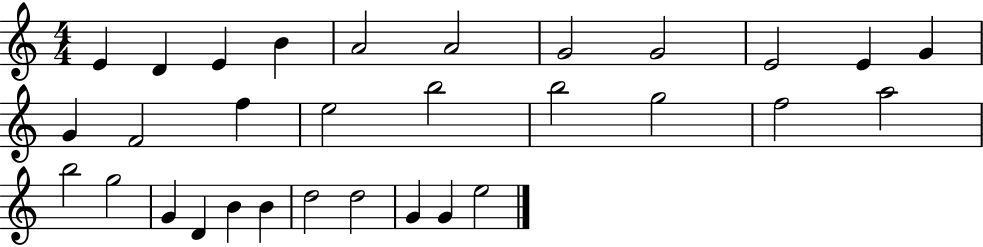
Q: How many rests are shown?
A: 0